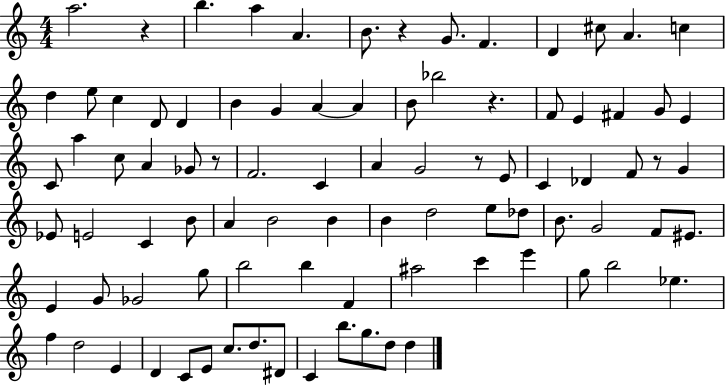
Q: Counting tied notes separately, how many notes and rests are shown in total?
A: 89